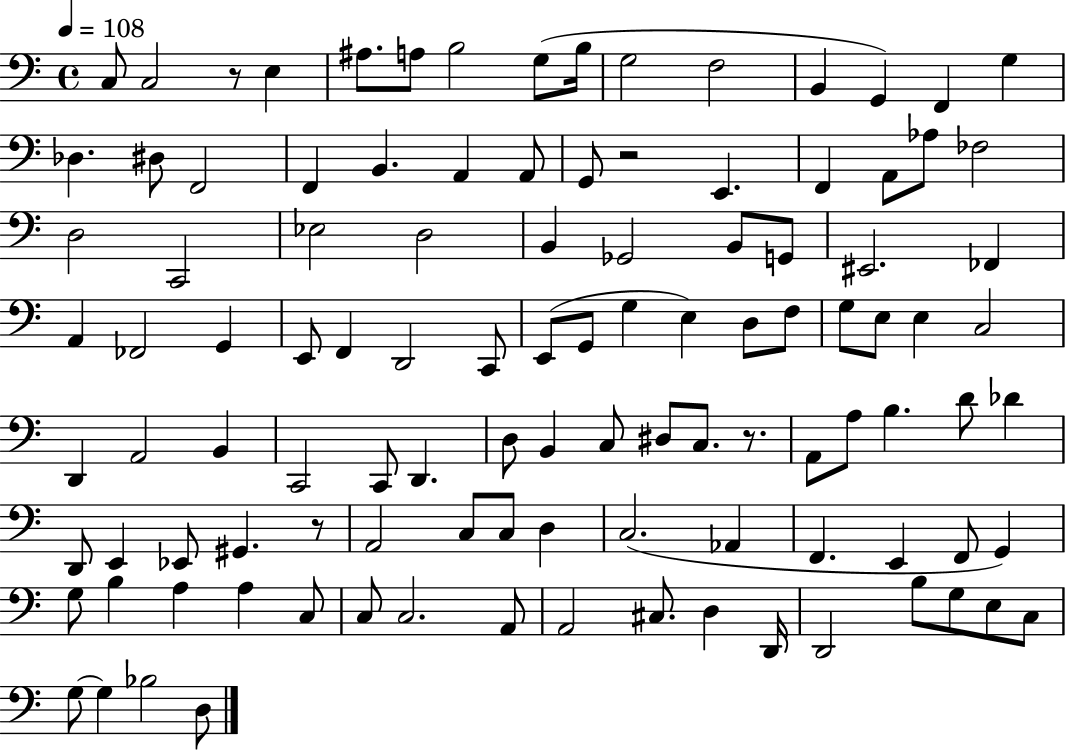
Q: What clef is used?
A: bass